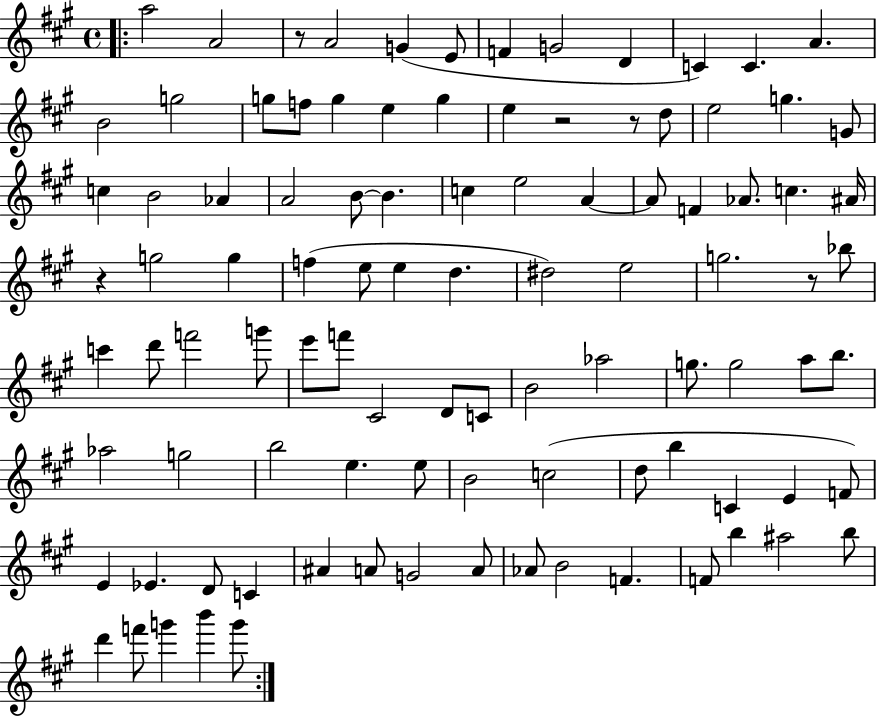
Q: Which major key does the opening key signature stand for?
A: A major